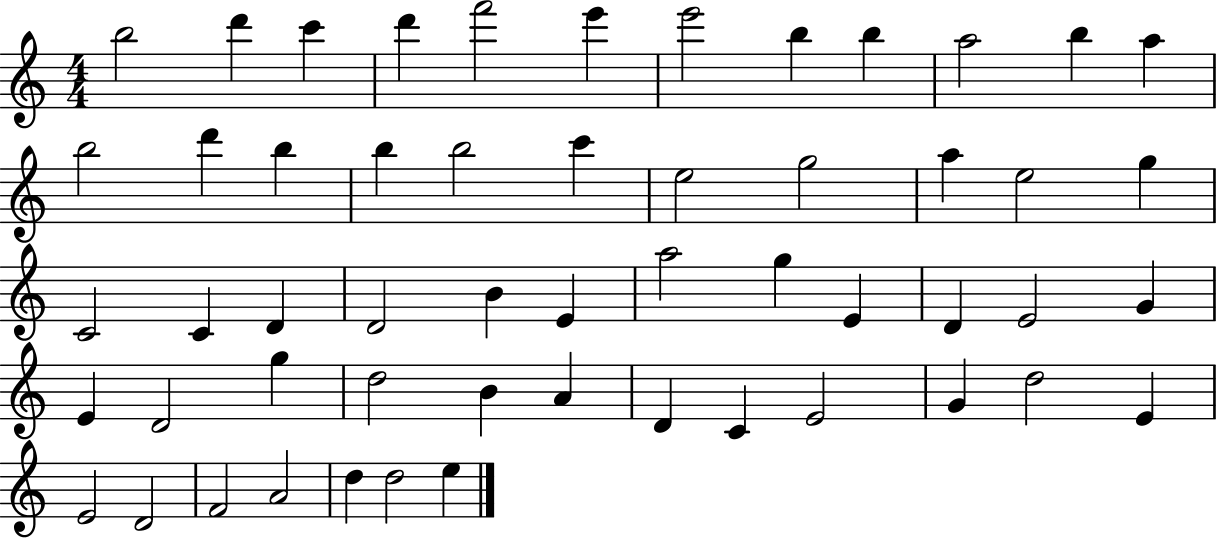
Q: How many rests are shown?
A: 0